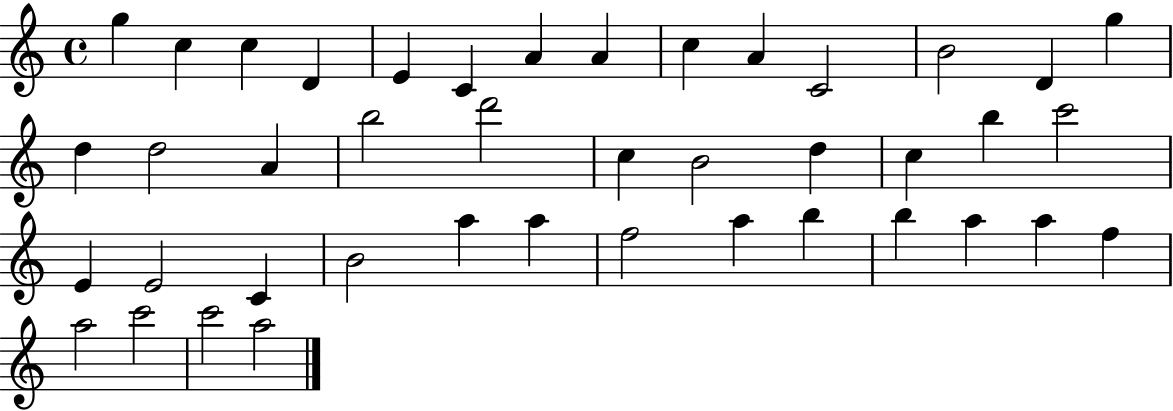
G5/q C5/q C5/q D4/q E4/q C4/q A4/q A4/q C5/q A4/q C4/h B4/h D4/q G5/q D5/q D5/h A4/q B5/h D6/h C5/q B4/h D5/q C5/q B5/q C6/h E4/q E4/h C4/q B4/h A5/q A5/q F5/h A5/q B5/q B5/q A5/q A5/q F5/q A5/h C6/h C6/h A5/h